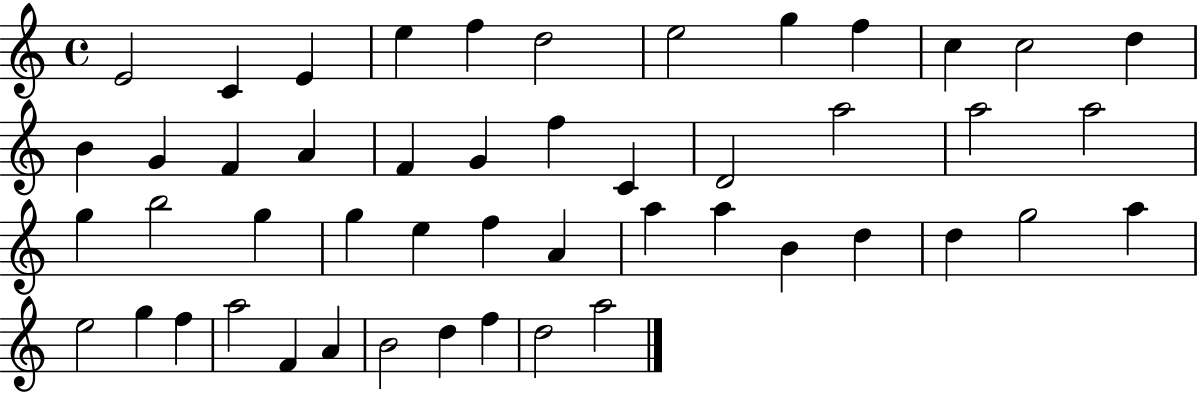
{
  \clef treble
  \time 4/4
  \defaultTimeSignature
  \key c \major
  e'2 c'4 e'4 | e''4 f''4 d''2 | e''2 g''4 f''4 | c''4 c''2 d''4 | \break b'4 g'4 f'4 a'4 | f'4 g'4 f''4 c'4 | d'2 a''2 | a''2 a''2 | \break g''4 b''2 g''4 | g''4 e''4 f''4 a'4 | a''4 a''4 b'4 d''4 | d''4 g''2 a''4 | \break e''2 g''4 f''4 | a''2 f'4 a'4 | b'2 d''4 f''4 | d''2 a''2 | \break \bar "|."
}